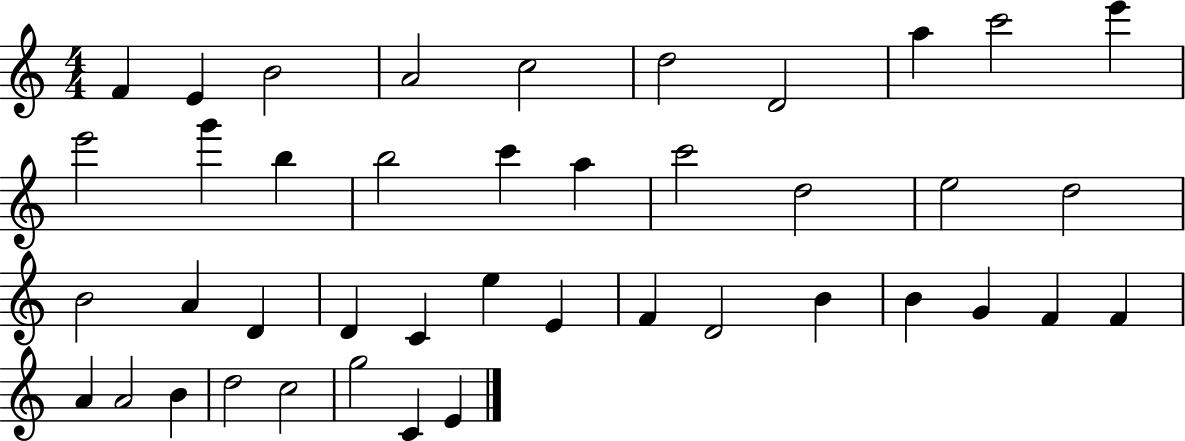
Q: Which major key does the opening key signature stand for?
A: C major